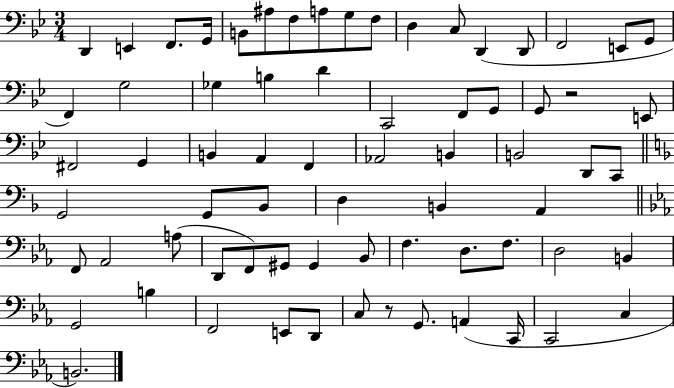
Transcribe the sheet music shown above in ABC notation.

X:1
T:
M:3/4
L:1/8
K:Bb clef=bass
D,,2 =E,,2 F,,3/2 G,,/2 | =B,, ^A, F, =A, G, F, | D,2 C, (D,,2 D,, | F,,4 =E,, G,, |
F,,2) G,4 | _G,2 =B,2 D2 | C,,4 F,, G,, | G,, z4 =E,, |
^F,,4 G,,2 | =B,,2 A,,2 F,,2 | _A,,4 =B,,2 | =B,,4 D,, C,, ||
K:Dm clef=bass
G,,4 G,, B,, | D,2 =B,,2 A,,2 ||
K:Cm clef=bass
F,, A,,4 (=A, | D,, F,,) ^G,, ^G,,2 B,, | F,3 D,3/2 F,3/2 | D,4 =B,,2 |
G,,4 =B,2 | F,,4 =E,, D,, | C, z G,,3/2 (=A,,2 C,,/2 | C,,4 C,2 |
=B,,6) |]